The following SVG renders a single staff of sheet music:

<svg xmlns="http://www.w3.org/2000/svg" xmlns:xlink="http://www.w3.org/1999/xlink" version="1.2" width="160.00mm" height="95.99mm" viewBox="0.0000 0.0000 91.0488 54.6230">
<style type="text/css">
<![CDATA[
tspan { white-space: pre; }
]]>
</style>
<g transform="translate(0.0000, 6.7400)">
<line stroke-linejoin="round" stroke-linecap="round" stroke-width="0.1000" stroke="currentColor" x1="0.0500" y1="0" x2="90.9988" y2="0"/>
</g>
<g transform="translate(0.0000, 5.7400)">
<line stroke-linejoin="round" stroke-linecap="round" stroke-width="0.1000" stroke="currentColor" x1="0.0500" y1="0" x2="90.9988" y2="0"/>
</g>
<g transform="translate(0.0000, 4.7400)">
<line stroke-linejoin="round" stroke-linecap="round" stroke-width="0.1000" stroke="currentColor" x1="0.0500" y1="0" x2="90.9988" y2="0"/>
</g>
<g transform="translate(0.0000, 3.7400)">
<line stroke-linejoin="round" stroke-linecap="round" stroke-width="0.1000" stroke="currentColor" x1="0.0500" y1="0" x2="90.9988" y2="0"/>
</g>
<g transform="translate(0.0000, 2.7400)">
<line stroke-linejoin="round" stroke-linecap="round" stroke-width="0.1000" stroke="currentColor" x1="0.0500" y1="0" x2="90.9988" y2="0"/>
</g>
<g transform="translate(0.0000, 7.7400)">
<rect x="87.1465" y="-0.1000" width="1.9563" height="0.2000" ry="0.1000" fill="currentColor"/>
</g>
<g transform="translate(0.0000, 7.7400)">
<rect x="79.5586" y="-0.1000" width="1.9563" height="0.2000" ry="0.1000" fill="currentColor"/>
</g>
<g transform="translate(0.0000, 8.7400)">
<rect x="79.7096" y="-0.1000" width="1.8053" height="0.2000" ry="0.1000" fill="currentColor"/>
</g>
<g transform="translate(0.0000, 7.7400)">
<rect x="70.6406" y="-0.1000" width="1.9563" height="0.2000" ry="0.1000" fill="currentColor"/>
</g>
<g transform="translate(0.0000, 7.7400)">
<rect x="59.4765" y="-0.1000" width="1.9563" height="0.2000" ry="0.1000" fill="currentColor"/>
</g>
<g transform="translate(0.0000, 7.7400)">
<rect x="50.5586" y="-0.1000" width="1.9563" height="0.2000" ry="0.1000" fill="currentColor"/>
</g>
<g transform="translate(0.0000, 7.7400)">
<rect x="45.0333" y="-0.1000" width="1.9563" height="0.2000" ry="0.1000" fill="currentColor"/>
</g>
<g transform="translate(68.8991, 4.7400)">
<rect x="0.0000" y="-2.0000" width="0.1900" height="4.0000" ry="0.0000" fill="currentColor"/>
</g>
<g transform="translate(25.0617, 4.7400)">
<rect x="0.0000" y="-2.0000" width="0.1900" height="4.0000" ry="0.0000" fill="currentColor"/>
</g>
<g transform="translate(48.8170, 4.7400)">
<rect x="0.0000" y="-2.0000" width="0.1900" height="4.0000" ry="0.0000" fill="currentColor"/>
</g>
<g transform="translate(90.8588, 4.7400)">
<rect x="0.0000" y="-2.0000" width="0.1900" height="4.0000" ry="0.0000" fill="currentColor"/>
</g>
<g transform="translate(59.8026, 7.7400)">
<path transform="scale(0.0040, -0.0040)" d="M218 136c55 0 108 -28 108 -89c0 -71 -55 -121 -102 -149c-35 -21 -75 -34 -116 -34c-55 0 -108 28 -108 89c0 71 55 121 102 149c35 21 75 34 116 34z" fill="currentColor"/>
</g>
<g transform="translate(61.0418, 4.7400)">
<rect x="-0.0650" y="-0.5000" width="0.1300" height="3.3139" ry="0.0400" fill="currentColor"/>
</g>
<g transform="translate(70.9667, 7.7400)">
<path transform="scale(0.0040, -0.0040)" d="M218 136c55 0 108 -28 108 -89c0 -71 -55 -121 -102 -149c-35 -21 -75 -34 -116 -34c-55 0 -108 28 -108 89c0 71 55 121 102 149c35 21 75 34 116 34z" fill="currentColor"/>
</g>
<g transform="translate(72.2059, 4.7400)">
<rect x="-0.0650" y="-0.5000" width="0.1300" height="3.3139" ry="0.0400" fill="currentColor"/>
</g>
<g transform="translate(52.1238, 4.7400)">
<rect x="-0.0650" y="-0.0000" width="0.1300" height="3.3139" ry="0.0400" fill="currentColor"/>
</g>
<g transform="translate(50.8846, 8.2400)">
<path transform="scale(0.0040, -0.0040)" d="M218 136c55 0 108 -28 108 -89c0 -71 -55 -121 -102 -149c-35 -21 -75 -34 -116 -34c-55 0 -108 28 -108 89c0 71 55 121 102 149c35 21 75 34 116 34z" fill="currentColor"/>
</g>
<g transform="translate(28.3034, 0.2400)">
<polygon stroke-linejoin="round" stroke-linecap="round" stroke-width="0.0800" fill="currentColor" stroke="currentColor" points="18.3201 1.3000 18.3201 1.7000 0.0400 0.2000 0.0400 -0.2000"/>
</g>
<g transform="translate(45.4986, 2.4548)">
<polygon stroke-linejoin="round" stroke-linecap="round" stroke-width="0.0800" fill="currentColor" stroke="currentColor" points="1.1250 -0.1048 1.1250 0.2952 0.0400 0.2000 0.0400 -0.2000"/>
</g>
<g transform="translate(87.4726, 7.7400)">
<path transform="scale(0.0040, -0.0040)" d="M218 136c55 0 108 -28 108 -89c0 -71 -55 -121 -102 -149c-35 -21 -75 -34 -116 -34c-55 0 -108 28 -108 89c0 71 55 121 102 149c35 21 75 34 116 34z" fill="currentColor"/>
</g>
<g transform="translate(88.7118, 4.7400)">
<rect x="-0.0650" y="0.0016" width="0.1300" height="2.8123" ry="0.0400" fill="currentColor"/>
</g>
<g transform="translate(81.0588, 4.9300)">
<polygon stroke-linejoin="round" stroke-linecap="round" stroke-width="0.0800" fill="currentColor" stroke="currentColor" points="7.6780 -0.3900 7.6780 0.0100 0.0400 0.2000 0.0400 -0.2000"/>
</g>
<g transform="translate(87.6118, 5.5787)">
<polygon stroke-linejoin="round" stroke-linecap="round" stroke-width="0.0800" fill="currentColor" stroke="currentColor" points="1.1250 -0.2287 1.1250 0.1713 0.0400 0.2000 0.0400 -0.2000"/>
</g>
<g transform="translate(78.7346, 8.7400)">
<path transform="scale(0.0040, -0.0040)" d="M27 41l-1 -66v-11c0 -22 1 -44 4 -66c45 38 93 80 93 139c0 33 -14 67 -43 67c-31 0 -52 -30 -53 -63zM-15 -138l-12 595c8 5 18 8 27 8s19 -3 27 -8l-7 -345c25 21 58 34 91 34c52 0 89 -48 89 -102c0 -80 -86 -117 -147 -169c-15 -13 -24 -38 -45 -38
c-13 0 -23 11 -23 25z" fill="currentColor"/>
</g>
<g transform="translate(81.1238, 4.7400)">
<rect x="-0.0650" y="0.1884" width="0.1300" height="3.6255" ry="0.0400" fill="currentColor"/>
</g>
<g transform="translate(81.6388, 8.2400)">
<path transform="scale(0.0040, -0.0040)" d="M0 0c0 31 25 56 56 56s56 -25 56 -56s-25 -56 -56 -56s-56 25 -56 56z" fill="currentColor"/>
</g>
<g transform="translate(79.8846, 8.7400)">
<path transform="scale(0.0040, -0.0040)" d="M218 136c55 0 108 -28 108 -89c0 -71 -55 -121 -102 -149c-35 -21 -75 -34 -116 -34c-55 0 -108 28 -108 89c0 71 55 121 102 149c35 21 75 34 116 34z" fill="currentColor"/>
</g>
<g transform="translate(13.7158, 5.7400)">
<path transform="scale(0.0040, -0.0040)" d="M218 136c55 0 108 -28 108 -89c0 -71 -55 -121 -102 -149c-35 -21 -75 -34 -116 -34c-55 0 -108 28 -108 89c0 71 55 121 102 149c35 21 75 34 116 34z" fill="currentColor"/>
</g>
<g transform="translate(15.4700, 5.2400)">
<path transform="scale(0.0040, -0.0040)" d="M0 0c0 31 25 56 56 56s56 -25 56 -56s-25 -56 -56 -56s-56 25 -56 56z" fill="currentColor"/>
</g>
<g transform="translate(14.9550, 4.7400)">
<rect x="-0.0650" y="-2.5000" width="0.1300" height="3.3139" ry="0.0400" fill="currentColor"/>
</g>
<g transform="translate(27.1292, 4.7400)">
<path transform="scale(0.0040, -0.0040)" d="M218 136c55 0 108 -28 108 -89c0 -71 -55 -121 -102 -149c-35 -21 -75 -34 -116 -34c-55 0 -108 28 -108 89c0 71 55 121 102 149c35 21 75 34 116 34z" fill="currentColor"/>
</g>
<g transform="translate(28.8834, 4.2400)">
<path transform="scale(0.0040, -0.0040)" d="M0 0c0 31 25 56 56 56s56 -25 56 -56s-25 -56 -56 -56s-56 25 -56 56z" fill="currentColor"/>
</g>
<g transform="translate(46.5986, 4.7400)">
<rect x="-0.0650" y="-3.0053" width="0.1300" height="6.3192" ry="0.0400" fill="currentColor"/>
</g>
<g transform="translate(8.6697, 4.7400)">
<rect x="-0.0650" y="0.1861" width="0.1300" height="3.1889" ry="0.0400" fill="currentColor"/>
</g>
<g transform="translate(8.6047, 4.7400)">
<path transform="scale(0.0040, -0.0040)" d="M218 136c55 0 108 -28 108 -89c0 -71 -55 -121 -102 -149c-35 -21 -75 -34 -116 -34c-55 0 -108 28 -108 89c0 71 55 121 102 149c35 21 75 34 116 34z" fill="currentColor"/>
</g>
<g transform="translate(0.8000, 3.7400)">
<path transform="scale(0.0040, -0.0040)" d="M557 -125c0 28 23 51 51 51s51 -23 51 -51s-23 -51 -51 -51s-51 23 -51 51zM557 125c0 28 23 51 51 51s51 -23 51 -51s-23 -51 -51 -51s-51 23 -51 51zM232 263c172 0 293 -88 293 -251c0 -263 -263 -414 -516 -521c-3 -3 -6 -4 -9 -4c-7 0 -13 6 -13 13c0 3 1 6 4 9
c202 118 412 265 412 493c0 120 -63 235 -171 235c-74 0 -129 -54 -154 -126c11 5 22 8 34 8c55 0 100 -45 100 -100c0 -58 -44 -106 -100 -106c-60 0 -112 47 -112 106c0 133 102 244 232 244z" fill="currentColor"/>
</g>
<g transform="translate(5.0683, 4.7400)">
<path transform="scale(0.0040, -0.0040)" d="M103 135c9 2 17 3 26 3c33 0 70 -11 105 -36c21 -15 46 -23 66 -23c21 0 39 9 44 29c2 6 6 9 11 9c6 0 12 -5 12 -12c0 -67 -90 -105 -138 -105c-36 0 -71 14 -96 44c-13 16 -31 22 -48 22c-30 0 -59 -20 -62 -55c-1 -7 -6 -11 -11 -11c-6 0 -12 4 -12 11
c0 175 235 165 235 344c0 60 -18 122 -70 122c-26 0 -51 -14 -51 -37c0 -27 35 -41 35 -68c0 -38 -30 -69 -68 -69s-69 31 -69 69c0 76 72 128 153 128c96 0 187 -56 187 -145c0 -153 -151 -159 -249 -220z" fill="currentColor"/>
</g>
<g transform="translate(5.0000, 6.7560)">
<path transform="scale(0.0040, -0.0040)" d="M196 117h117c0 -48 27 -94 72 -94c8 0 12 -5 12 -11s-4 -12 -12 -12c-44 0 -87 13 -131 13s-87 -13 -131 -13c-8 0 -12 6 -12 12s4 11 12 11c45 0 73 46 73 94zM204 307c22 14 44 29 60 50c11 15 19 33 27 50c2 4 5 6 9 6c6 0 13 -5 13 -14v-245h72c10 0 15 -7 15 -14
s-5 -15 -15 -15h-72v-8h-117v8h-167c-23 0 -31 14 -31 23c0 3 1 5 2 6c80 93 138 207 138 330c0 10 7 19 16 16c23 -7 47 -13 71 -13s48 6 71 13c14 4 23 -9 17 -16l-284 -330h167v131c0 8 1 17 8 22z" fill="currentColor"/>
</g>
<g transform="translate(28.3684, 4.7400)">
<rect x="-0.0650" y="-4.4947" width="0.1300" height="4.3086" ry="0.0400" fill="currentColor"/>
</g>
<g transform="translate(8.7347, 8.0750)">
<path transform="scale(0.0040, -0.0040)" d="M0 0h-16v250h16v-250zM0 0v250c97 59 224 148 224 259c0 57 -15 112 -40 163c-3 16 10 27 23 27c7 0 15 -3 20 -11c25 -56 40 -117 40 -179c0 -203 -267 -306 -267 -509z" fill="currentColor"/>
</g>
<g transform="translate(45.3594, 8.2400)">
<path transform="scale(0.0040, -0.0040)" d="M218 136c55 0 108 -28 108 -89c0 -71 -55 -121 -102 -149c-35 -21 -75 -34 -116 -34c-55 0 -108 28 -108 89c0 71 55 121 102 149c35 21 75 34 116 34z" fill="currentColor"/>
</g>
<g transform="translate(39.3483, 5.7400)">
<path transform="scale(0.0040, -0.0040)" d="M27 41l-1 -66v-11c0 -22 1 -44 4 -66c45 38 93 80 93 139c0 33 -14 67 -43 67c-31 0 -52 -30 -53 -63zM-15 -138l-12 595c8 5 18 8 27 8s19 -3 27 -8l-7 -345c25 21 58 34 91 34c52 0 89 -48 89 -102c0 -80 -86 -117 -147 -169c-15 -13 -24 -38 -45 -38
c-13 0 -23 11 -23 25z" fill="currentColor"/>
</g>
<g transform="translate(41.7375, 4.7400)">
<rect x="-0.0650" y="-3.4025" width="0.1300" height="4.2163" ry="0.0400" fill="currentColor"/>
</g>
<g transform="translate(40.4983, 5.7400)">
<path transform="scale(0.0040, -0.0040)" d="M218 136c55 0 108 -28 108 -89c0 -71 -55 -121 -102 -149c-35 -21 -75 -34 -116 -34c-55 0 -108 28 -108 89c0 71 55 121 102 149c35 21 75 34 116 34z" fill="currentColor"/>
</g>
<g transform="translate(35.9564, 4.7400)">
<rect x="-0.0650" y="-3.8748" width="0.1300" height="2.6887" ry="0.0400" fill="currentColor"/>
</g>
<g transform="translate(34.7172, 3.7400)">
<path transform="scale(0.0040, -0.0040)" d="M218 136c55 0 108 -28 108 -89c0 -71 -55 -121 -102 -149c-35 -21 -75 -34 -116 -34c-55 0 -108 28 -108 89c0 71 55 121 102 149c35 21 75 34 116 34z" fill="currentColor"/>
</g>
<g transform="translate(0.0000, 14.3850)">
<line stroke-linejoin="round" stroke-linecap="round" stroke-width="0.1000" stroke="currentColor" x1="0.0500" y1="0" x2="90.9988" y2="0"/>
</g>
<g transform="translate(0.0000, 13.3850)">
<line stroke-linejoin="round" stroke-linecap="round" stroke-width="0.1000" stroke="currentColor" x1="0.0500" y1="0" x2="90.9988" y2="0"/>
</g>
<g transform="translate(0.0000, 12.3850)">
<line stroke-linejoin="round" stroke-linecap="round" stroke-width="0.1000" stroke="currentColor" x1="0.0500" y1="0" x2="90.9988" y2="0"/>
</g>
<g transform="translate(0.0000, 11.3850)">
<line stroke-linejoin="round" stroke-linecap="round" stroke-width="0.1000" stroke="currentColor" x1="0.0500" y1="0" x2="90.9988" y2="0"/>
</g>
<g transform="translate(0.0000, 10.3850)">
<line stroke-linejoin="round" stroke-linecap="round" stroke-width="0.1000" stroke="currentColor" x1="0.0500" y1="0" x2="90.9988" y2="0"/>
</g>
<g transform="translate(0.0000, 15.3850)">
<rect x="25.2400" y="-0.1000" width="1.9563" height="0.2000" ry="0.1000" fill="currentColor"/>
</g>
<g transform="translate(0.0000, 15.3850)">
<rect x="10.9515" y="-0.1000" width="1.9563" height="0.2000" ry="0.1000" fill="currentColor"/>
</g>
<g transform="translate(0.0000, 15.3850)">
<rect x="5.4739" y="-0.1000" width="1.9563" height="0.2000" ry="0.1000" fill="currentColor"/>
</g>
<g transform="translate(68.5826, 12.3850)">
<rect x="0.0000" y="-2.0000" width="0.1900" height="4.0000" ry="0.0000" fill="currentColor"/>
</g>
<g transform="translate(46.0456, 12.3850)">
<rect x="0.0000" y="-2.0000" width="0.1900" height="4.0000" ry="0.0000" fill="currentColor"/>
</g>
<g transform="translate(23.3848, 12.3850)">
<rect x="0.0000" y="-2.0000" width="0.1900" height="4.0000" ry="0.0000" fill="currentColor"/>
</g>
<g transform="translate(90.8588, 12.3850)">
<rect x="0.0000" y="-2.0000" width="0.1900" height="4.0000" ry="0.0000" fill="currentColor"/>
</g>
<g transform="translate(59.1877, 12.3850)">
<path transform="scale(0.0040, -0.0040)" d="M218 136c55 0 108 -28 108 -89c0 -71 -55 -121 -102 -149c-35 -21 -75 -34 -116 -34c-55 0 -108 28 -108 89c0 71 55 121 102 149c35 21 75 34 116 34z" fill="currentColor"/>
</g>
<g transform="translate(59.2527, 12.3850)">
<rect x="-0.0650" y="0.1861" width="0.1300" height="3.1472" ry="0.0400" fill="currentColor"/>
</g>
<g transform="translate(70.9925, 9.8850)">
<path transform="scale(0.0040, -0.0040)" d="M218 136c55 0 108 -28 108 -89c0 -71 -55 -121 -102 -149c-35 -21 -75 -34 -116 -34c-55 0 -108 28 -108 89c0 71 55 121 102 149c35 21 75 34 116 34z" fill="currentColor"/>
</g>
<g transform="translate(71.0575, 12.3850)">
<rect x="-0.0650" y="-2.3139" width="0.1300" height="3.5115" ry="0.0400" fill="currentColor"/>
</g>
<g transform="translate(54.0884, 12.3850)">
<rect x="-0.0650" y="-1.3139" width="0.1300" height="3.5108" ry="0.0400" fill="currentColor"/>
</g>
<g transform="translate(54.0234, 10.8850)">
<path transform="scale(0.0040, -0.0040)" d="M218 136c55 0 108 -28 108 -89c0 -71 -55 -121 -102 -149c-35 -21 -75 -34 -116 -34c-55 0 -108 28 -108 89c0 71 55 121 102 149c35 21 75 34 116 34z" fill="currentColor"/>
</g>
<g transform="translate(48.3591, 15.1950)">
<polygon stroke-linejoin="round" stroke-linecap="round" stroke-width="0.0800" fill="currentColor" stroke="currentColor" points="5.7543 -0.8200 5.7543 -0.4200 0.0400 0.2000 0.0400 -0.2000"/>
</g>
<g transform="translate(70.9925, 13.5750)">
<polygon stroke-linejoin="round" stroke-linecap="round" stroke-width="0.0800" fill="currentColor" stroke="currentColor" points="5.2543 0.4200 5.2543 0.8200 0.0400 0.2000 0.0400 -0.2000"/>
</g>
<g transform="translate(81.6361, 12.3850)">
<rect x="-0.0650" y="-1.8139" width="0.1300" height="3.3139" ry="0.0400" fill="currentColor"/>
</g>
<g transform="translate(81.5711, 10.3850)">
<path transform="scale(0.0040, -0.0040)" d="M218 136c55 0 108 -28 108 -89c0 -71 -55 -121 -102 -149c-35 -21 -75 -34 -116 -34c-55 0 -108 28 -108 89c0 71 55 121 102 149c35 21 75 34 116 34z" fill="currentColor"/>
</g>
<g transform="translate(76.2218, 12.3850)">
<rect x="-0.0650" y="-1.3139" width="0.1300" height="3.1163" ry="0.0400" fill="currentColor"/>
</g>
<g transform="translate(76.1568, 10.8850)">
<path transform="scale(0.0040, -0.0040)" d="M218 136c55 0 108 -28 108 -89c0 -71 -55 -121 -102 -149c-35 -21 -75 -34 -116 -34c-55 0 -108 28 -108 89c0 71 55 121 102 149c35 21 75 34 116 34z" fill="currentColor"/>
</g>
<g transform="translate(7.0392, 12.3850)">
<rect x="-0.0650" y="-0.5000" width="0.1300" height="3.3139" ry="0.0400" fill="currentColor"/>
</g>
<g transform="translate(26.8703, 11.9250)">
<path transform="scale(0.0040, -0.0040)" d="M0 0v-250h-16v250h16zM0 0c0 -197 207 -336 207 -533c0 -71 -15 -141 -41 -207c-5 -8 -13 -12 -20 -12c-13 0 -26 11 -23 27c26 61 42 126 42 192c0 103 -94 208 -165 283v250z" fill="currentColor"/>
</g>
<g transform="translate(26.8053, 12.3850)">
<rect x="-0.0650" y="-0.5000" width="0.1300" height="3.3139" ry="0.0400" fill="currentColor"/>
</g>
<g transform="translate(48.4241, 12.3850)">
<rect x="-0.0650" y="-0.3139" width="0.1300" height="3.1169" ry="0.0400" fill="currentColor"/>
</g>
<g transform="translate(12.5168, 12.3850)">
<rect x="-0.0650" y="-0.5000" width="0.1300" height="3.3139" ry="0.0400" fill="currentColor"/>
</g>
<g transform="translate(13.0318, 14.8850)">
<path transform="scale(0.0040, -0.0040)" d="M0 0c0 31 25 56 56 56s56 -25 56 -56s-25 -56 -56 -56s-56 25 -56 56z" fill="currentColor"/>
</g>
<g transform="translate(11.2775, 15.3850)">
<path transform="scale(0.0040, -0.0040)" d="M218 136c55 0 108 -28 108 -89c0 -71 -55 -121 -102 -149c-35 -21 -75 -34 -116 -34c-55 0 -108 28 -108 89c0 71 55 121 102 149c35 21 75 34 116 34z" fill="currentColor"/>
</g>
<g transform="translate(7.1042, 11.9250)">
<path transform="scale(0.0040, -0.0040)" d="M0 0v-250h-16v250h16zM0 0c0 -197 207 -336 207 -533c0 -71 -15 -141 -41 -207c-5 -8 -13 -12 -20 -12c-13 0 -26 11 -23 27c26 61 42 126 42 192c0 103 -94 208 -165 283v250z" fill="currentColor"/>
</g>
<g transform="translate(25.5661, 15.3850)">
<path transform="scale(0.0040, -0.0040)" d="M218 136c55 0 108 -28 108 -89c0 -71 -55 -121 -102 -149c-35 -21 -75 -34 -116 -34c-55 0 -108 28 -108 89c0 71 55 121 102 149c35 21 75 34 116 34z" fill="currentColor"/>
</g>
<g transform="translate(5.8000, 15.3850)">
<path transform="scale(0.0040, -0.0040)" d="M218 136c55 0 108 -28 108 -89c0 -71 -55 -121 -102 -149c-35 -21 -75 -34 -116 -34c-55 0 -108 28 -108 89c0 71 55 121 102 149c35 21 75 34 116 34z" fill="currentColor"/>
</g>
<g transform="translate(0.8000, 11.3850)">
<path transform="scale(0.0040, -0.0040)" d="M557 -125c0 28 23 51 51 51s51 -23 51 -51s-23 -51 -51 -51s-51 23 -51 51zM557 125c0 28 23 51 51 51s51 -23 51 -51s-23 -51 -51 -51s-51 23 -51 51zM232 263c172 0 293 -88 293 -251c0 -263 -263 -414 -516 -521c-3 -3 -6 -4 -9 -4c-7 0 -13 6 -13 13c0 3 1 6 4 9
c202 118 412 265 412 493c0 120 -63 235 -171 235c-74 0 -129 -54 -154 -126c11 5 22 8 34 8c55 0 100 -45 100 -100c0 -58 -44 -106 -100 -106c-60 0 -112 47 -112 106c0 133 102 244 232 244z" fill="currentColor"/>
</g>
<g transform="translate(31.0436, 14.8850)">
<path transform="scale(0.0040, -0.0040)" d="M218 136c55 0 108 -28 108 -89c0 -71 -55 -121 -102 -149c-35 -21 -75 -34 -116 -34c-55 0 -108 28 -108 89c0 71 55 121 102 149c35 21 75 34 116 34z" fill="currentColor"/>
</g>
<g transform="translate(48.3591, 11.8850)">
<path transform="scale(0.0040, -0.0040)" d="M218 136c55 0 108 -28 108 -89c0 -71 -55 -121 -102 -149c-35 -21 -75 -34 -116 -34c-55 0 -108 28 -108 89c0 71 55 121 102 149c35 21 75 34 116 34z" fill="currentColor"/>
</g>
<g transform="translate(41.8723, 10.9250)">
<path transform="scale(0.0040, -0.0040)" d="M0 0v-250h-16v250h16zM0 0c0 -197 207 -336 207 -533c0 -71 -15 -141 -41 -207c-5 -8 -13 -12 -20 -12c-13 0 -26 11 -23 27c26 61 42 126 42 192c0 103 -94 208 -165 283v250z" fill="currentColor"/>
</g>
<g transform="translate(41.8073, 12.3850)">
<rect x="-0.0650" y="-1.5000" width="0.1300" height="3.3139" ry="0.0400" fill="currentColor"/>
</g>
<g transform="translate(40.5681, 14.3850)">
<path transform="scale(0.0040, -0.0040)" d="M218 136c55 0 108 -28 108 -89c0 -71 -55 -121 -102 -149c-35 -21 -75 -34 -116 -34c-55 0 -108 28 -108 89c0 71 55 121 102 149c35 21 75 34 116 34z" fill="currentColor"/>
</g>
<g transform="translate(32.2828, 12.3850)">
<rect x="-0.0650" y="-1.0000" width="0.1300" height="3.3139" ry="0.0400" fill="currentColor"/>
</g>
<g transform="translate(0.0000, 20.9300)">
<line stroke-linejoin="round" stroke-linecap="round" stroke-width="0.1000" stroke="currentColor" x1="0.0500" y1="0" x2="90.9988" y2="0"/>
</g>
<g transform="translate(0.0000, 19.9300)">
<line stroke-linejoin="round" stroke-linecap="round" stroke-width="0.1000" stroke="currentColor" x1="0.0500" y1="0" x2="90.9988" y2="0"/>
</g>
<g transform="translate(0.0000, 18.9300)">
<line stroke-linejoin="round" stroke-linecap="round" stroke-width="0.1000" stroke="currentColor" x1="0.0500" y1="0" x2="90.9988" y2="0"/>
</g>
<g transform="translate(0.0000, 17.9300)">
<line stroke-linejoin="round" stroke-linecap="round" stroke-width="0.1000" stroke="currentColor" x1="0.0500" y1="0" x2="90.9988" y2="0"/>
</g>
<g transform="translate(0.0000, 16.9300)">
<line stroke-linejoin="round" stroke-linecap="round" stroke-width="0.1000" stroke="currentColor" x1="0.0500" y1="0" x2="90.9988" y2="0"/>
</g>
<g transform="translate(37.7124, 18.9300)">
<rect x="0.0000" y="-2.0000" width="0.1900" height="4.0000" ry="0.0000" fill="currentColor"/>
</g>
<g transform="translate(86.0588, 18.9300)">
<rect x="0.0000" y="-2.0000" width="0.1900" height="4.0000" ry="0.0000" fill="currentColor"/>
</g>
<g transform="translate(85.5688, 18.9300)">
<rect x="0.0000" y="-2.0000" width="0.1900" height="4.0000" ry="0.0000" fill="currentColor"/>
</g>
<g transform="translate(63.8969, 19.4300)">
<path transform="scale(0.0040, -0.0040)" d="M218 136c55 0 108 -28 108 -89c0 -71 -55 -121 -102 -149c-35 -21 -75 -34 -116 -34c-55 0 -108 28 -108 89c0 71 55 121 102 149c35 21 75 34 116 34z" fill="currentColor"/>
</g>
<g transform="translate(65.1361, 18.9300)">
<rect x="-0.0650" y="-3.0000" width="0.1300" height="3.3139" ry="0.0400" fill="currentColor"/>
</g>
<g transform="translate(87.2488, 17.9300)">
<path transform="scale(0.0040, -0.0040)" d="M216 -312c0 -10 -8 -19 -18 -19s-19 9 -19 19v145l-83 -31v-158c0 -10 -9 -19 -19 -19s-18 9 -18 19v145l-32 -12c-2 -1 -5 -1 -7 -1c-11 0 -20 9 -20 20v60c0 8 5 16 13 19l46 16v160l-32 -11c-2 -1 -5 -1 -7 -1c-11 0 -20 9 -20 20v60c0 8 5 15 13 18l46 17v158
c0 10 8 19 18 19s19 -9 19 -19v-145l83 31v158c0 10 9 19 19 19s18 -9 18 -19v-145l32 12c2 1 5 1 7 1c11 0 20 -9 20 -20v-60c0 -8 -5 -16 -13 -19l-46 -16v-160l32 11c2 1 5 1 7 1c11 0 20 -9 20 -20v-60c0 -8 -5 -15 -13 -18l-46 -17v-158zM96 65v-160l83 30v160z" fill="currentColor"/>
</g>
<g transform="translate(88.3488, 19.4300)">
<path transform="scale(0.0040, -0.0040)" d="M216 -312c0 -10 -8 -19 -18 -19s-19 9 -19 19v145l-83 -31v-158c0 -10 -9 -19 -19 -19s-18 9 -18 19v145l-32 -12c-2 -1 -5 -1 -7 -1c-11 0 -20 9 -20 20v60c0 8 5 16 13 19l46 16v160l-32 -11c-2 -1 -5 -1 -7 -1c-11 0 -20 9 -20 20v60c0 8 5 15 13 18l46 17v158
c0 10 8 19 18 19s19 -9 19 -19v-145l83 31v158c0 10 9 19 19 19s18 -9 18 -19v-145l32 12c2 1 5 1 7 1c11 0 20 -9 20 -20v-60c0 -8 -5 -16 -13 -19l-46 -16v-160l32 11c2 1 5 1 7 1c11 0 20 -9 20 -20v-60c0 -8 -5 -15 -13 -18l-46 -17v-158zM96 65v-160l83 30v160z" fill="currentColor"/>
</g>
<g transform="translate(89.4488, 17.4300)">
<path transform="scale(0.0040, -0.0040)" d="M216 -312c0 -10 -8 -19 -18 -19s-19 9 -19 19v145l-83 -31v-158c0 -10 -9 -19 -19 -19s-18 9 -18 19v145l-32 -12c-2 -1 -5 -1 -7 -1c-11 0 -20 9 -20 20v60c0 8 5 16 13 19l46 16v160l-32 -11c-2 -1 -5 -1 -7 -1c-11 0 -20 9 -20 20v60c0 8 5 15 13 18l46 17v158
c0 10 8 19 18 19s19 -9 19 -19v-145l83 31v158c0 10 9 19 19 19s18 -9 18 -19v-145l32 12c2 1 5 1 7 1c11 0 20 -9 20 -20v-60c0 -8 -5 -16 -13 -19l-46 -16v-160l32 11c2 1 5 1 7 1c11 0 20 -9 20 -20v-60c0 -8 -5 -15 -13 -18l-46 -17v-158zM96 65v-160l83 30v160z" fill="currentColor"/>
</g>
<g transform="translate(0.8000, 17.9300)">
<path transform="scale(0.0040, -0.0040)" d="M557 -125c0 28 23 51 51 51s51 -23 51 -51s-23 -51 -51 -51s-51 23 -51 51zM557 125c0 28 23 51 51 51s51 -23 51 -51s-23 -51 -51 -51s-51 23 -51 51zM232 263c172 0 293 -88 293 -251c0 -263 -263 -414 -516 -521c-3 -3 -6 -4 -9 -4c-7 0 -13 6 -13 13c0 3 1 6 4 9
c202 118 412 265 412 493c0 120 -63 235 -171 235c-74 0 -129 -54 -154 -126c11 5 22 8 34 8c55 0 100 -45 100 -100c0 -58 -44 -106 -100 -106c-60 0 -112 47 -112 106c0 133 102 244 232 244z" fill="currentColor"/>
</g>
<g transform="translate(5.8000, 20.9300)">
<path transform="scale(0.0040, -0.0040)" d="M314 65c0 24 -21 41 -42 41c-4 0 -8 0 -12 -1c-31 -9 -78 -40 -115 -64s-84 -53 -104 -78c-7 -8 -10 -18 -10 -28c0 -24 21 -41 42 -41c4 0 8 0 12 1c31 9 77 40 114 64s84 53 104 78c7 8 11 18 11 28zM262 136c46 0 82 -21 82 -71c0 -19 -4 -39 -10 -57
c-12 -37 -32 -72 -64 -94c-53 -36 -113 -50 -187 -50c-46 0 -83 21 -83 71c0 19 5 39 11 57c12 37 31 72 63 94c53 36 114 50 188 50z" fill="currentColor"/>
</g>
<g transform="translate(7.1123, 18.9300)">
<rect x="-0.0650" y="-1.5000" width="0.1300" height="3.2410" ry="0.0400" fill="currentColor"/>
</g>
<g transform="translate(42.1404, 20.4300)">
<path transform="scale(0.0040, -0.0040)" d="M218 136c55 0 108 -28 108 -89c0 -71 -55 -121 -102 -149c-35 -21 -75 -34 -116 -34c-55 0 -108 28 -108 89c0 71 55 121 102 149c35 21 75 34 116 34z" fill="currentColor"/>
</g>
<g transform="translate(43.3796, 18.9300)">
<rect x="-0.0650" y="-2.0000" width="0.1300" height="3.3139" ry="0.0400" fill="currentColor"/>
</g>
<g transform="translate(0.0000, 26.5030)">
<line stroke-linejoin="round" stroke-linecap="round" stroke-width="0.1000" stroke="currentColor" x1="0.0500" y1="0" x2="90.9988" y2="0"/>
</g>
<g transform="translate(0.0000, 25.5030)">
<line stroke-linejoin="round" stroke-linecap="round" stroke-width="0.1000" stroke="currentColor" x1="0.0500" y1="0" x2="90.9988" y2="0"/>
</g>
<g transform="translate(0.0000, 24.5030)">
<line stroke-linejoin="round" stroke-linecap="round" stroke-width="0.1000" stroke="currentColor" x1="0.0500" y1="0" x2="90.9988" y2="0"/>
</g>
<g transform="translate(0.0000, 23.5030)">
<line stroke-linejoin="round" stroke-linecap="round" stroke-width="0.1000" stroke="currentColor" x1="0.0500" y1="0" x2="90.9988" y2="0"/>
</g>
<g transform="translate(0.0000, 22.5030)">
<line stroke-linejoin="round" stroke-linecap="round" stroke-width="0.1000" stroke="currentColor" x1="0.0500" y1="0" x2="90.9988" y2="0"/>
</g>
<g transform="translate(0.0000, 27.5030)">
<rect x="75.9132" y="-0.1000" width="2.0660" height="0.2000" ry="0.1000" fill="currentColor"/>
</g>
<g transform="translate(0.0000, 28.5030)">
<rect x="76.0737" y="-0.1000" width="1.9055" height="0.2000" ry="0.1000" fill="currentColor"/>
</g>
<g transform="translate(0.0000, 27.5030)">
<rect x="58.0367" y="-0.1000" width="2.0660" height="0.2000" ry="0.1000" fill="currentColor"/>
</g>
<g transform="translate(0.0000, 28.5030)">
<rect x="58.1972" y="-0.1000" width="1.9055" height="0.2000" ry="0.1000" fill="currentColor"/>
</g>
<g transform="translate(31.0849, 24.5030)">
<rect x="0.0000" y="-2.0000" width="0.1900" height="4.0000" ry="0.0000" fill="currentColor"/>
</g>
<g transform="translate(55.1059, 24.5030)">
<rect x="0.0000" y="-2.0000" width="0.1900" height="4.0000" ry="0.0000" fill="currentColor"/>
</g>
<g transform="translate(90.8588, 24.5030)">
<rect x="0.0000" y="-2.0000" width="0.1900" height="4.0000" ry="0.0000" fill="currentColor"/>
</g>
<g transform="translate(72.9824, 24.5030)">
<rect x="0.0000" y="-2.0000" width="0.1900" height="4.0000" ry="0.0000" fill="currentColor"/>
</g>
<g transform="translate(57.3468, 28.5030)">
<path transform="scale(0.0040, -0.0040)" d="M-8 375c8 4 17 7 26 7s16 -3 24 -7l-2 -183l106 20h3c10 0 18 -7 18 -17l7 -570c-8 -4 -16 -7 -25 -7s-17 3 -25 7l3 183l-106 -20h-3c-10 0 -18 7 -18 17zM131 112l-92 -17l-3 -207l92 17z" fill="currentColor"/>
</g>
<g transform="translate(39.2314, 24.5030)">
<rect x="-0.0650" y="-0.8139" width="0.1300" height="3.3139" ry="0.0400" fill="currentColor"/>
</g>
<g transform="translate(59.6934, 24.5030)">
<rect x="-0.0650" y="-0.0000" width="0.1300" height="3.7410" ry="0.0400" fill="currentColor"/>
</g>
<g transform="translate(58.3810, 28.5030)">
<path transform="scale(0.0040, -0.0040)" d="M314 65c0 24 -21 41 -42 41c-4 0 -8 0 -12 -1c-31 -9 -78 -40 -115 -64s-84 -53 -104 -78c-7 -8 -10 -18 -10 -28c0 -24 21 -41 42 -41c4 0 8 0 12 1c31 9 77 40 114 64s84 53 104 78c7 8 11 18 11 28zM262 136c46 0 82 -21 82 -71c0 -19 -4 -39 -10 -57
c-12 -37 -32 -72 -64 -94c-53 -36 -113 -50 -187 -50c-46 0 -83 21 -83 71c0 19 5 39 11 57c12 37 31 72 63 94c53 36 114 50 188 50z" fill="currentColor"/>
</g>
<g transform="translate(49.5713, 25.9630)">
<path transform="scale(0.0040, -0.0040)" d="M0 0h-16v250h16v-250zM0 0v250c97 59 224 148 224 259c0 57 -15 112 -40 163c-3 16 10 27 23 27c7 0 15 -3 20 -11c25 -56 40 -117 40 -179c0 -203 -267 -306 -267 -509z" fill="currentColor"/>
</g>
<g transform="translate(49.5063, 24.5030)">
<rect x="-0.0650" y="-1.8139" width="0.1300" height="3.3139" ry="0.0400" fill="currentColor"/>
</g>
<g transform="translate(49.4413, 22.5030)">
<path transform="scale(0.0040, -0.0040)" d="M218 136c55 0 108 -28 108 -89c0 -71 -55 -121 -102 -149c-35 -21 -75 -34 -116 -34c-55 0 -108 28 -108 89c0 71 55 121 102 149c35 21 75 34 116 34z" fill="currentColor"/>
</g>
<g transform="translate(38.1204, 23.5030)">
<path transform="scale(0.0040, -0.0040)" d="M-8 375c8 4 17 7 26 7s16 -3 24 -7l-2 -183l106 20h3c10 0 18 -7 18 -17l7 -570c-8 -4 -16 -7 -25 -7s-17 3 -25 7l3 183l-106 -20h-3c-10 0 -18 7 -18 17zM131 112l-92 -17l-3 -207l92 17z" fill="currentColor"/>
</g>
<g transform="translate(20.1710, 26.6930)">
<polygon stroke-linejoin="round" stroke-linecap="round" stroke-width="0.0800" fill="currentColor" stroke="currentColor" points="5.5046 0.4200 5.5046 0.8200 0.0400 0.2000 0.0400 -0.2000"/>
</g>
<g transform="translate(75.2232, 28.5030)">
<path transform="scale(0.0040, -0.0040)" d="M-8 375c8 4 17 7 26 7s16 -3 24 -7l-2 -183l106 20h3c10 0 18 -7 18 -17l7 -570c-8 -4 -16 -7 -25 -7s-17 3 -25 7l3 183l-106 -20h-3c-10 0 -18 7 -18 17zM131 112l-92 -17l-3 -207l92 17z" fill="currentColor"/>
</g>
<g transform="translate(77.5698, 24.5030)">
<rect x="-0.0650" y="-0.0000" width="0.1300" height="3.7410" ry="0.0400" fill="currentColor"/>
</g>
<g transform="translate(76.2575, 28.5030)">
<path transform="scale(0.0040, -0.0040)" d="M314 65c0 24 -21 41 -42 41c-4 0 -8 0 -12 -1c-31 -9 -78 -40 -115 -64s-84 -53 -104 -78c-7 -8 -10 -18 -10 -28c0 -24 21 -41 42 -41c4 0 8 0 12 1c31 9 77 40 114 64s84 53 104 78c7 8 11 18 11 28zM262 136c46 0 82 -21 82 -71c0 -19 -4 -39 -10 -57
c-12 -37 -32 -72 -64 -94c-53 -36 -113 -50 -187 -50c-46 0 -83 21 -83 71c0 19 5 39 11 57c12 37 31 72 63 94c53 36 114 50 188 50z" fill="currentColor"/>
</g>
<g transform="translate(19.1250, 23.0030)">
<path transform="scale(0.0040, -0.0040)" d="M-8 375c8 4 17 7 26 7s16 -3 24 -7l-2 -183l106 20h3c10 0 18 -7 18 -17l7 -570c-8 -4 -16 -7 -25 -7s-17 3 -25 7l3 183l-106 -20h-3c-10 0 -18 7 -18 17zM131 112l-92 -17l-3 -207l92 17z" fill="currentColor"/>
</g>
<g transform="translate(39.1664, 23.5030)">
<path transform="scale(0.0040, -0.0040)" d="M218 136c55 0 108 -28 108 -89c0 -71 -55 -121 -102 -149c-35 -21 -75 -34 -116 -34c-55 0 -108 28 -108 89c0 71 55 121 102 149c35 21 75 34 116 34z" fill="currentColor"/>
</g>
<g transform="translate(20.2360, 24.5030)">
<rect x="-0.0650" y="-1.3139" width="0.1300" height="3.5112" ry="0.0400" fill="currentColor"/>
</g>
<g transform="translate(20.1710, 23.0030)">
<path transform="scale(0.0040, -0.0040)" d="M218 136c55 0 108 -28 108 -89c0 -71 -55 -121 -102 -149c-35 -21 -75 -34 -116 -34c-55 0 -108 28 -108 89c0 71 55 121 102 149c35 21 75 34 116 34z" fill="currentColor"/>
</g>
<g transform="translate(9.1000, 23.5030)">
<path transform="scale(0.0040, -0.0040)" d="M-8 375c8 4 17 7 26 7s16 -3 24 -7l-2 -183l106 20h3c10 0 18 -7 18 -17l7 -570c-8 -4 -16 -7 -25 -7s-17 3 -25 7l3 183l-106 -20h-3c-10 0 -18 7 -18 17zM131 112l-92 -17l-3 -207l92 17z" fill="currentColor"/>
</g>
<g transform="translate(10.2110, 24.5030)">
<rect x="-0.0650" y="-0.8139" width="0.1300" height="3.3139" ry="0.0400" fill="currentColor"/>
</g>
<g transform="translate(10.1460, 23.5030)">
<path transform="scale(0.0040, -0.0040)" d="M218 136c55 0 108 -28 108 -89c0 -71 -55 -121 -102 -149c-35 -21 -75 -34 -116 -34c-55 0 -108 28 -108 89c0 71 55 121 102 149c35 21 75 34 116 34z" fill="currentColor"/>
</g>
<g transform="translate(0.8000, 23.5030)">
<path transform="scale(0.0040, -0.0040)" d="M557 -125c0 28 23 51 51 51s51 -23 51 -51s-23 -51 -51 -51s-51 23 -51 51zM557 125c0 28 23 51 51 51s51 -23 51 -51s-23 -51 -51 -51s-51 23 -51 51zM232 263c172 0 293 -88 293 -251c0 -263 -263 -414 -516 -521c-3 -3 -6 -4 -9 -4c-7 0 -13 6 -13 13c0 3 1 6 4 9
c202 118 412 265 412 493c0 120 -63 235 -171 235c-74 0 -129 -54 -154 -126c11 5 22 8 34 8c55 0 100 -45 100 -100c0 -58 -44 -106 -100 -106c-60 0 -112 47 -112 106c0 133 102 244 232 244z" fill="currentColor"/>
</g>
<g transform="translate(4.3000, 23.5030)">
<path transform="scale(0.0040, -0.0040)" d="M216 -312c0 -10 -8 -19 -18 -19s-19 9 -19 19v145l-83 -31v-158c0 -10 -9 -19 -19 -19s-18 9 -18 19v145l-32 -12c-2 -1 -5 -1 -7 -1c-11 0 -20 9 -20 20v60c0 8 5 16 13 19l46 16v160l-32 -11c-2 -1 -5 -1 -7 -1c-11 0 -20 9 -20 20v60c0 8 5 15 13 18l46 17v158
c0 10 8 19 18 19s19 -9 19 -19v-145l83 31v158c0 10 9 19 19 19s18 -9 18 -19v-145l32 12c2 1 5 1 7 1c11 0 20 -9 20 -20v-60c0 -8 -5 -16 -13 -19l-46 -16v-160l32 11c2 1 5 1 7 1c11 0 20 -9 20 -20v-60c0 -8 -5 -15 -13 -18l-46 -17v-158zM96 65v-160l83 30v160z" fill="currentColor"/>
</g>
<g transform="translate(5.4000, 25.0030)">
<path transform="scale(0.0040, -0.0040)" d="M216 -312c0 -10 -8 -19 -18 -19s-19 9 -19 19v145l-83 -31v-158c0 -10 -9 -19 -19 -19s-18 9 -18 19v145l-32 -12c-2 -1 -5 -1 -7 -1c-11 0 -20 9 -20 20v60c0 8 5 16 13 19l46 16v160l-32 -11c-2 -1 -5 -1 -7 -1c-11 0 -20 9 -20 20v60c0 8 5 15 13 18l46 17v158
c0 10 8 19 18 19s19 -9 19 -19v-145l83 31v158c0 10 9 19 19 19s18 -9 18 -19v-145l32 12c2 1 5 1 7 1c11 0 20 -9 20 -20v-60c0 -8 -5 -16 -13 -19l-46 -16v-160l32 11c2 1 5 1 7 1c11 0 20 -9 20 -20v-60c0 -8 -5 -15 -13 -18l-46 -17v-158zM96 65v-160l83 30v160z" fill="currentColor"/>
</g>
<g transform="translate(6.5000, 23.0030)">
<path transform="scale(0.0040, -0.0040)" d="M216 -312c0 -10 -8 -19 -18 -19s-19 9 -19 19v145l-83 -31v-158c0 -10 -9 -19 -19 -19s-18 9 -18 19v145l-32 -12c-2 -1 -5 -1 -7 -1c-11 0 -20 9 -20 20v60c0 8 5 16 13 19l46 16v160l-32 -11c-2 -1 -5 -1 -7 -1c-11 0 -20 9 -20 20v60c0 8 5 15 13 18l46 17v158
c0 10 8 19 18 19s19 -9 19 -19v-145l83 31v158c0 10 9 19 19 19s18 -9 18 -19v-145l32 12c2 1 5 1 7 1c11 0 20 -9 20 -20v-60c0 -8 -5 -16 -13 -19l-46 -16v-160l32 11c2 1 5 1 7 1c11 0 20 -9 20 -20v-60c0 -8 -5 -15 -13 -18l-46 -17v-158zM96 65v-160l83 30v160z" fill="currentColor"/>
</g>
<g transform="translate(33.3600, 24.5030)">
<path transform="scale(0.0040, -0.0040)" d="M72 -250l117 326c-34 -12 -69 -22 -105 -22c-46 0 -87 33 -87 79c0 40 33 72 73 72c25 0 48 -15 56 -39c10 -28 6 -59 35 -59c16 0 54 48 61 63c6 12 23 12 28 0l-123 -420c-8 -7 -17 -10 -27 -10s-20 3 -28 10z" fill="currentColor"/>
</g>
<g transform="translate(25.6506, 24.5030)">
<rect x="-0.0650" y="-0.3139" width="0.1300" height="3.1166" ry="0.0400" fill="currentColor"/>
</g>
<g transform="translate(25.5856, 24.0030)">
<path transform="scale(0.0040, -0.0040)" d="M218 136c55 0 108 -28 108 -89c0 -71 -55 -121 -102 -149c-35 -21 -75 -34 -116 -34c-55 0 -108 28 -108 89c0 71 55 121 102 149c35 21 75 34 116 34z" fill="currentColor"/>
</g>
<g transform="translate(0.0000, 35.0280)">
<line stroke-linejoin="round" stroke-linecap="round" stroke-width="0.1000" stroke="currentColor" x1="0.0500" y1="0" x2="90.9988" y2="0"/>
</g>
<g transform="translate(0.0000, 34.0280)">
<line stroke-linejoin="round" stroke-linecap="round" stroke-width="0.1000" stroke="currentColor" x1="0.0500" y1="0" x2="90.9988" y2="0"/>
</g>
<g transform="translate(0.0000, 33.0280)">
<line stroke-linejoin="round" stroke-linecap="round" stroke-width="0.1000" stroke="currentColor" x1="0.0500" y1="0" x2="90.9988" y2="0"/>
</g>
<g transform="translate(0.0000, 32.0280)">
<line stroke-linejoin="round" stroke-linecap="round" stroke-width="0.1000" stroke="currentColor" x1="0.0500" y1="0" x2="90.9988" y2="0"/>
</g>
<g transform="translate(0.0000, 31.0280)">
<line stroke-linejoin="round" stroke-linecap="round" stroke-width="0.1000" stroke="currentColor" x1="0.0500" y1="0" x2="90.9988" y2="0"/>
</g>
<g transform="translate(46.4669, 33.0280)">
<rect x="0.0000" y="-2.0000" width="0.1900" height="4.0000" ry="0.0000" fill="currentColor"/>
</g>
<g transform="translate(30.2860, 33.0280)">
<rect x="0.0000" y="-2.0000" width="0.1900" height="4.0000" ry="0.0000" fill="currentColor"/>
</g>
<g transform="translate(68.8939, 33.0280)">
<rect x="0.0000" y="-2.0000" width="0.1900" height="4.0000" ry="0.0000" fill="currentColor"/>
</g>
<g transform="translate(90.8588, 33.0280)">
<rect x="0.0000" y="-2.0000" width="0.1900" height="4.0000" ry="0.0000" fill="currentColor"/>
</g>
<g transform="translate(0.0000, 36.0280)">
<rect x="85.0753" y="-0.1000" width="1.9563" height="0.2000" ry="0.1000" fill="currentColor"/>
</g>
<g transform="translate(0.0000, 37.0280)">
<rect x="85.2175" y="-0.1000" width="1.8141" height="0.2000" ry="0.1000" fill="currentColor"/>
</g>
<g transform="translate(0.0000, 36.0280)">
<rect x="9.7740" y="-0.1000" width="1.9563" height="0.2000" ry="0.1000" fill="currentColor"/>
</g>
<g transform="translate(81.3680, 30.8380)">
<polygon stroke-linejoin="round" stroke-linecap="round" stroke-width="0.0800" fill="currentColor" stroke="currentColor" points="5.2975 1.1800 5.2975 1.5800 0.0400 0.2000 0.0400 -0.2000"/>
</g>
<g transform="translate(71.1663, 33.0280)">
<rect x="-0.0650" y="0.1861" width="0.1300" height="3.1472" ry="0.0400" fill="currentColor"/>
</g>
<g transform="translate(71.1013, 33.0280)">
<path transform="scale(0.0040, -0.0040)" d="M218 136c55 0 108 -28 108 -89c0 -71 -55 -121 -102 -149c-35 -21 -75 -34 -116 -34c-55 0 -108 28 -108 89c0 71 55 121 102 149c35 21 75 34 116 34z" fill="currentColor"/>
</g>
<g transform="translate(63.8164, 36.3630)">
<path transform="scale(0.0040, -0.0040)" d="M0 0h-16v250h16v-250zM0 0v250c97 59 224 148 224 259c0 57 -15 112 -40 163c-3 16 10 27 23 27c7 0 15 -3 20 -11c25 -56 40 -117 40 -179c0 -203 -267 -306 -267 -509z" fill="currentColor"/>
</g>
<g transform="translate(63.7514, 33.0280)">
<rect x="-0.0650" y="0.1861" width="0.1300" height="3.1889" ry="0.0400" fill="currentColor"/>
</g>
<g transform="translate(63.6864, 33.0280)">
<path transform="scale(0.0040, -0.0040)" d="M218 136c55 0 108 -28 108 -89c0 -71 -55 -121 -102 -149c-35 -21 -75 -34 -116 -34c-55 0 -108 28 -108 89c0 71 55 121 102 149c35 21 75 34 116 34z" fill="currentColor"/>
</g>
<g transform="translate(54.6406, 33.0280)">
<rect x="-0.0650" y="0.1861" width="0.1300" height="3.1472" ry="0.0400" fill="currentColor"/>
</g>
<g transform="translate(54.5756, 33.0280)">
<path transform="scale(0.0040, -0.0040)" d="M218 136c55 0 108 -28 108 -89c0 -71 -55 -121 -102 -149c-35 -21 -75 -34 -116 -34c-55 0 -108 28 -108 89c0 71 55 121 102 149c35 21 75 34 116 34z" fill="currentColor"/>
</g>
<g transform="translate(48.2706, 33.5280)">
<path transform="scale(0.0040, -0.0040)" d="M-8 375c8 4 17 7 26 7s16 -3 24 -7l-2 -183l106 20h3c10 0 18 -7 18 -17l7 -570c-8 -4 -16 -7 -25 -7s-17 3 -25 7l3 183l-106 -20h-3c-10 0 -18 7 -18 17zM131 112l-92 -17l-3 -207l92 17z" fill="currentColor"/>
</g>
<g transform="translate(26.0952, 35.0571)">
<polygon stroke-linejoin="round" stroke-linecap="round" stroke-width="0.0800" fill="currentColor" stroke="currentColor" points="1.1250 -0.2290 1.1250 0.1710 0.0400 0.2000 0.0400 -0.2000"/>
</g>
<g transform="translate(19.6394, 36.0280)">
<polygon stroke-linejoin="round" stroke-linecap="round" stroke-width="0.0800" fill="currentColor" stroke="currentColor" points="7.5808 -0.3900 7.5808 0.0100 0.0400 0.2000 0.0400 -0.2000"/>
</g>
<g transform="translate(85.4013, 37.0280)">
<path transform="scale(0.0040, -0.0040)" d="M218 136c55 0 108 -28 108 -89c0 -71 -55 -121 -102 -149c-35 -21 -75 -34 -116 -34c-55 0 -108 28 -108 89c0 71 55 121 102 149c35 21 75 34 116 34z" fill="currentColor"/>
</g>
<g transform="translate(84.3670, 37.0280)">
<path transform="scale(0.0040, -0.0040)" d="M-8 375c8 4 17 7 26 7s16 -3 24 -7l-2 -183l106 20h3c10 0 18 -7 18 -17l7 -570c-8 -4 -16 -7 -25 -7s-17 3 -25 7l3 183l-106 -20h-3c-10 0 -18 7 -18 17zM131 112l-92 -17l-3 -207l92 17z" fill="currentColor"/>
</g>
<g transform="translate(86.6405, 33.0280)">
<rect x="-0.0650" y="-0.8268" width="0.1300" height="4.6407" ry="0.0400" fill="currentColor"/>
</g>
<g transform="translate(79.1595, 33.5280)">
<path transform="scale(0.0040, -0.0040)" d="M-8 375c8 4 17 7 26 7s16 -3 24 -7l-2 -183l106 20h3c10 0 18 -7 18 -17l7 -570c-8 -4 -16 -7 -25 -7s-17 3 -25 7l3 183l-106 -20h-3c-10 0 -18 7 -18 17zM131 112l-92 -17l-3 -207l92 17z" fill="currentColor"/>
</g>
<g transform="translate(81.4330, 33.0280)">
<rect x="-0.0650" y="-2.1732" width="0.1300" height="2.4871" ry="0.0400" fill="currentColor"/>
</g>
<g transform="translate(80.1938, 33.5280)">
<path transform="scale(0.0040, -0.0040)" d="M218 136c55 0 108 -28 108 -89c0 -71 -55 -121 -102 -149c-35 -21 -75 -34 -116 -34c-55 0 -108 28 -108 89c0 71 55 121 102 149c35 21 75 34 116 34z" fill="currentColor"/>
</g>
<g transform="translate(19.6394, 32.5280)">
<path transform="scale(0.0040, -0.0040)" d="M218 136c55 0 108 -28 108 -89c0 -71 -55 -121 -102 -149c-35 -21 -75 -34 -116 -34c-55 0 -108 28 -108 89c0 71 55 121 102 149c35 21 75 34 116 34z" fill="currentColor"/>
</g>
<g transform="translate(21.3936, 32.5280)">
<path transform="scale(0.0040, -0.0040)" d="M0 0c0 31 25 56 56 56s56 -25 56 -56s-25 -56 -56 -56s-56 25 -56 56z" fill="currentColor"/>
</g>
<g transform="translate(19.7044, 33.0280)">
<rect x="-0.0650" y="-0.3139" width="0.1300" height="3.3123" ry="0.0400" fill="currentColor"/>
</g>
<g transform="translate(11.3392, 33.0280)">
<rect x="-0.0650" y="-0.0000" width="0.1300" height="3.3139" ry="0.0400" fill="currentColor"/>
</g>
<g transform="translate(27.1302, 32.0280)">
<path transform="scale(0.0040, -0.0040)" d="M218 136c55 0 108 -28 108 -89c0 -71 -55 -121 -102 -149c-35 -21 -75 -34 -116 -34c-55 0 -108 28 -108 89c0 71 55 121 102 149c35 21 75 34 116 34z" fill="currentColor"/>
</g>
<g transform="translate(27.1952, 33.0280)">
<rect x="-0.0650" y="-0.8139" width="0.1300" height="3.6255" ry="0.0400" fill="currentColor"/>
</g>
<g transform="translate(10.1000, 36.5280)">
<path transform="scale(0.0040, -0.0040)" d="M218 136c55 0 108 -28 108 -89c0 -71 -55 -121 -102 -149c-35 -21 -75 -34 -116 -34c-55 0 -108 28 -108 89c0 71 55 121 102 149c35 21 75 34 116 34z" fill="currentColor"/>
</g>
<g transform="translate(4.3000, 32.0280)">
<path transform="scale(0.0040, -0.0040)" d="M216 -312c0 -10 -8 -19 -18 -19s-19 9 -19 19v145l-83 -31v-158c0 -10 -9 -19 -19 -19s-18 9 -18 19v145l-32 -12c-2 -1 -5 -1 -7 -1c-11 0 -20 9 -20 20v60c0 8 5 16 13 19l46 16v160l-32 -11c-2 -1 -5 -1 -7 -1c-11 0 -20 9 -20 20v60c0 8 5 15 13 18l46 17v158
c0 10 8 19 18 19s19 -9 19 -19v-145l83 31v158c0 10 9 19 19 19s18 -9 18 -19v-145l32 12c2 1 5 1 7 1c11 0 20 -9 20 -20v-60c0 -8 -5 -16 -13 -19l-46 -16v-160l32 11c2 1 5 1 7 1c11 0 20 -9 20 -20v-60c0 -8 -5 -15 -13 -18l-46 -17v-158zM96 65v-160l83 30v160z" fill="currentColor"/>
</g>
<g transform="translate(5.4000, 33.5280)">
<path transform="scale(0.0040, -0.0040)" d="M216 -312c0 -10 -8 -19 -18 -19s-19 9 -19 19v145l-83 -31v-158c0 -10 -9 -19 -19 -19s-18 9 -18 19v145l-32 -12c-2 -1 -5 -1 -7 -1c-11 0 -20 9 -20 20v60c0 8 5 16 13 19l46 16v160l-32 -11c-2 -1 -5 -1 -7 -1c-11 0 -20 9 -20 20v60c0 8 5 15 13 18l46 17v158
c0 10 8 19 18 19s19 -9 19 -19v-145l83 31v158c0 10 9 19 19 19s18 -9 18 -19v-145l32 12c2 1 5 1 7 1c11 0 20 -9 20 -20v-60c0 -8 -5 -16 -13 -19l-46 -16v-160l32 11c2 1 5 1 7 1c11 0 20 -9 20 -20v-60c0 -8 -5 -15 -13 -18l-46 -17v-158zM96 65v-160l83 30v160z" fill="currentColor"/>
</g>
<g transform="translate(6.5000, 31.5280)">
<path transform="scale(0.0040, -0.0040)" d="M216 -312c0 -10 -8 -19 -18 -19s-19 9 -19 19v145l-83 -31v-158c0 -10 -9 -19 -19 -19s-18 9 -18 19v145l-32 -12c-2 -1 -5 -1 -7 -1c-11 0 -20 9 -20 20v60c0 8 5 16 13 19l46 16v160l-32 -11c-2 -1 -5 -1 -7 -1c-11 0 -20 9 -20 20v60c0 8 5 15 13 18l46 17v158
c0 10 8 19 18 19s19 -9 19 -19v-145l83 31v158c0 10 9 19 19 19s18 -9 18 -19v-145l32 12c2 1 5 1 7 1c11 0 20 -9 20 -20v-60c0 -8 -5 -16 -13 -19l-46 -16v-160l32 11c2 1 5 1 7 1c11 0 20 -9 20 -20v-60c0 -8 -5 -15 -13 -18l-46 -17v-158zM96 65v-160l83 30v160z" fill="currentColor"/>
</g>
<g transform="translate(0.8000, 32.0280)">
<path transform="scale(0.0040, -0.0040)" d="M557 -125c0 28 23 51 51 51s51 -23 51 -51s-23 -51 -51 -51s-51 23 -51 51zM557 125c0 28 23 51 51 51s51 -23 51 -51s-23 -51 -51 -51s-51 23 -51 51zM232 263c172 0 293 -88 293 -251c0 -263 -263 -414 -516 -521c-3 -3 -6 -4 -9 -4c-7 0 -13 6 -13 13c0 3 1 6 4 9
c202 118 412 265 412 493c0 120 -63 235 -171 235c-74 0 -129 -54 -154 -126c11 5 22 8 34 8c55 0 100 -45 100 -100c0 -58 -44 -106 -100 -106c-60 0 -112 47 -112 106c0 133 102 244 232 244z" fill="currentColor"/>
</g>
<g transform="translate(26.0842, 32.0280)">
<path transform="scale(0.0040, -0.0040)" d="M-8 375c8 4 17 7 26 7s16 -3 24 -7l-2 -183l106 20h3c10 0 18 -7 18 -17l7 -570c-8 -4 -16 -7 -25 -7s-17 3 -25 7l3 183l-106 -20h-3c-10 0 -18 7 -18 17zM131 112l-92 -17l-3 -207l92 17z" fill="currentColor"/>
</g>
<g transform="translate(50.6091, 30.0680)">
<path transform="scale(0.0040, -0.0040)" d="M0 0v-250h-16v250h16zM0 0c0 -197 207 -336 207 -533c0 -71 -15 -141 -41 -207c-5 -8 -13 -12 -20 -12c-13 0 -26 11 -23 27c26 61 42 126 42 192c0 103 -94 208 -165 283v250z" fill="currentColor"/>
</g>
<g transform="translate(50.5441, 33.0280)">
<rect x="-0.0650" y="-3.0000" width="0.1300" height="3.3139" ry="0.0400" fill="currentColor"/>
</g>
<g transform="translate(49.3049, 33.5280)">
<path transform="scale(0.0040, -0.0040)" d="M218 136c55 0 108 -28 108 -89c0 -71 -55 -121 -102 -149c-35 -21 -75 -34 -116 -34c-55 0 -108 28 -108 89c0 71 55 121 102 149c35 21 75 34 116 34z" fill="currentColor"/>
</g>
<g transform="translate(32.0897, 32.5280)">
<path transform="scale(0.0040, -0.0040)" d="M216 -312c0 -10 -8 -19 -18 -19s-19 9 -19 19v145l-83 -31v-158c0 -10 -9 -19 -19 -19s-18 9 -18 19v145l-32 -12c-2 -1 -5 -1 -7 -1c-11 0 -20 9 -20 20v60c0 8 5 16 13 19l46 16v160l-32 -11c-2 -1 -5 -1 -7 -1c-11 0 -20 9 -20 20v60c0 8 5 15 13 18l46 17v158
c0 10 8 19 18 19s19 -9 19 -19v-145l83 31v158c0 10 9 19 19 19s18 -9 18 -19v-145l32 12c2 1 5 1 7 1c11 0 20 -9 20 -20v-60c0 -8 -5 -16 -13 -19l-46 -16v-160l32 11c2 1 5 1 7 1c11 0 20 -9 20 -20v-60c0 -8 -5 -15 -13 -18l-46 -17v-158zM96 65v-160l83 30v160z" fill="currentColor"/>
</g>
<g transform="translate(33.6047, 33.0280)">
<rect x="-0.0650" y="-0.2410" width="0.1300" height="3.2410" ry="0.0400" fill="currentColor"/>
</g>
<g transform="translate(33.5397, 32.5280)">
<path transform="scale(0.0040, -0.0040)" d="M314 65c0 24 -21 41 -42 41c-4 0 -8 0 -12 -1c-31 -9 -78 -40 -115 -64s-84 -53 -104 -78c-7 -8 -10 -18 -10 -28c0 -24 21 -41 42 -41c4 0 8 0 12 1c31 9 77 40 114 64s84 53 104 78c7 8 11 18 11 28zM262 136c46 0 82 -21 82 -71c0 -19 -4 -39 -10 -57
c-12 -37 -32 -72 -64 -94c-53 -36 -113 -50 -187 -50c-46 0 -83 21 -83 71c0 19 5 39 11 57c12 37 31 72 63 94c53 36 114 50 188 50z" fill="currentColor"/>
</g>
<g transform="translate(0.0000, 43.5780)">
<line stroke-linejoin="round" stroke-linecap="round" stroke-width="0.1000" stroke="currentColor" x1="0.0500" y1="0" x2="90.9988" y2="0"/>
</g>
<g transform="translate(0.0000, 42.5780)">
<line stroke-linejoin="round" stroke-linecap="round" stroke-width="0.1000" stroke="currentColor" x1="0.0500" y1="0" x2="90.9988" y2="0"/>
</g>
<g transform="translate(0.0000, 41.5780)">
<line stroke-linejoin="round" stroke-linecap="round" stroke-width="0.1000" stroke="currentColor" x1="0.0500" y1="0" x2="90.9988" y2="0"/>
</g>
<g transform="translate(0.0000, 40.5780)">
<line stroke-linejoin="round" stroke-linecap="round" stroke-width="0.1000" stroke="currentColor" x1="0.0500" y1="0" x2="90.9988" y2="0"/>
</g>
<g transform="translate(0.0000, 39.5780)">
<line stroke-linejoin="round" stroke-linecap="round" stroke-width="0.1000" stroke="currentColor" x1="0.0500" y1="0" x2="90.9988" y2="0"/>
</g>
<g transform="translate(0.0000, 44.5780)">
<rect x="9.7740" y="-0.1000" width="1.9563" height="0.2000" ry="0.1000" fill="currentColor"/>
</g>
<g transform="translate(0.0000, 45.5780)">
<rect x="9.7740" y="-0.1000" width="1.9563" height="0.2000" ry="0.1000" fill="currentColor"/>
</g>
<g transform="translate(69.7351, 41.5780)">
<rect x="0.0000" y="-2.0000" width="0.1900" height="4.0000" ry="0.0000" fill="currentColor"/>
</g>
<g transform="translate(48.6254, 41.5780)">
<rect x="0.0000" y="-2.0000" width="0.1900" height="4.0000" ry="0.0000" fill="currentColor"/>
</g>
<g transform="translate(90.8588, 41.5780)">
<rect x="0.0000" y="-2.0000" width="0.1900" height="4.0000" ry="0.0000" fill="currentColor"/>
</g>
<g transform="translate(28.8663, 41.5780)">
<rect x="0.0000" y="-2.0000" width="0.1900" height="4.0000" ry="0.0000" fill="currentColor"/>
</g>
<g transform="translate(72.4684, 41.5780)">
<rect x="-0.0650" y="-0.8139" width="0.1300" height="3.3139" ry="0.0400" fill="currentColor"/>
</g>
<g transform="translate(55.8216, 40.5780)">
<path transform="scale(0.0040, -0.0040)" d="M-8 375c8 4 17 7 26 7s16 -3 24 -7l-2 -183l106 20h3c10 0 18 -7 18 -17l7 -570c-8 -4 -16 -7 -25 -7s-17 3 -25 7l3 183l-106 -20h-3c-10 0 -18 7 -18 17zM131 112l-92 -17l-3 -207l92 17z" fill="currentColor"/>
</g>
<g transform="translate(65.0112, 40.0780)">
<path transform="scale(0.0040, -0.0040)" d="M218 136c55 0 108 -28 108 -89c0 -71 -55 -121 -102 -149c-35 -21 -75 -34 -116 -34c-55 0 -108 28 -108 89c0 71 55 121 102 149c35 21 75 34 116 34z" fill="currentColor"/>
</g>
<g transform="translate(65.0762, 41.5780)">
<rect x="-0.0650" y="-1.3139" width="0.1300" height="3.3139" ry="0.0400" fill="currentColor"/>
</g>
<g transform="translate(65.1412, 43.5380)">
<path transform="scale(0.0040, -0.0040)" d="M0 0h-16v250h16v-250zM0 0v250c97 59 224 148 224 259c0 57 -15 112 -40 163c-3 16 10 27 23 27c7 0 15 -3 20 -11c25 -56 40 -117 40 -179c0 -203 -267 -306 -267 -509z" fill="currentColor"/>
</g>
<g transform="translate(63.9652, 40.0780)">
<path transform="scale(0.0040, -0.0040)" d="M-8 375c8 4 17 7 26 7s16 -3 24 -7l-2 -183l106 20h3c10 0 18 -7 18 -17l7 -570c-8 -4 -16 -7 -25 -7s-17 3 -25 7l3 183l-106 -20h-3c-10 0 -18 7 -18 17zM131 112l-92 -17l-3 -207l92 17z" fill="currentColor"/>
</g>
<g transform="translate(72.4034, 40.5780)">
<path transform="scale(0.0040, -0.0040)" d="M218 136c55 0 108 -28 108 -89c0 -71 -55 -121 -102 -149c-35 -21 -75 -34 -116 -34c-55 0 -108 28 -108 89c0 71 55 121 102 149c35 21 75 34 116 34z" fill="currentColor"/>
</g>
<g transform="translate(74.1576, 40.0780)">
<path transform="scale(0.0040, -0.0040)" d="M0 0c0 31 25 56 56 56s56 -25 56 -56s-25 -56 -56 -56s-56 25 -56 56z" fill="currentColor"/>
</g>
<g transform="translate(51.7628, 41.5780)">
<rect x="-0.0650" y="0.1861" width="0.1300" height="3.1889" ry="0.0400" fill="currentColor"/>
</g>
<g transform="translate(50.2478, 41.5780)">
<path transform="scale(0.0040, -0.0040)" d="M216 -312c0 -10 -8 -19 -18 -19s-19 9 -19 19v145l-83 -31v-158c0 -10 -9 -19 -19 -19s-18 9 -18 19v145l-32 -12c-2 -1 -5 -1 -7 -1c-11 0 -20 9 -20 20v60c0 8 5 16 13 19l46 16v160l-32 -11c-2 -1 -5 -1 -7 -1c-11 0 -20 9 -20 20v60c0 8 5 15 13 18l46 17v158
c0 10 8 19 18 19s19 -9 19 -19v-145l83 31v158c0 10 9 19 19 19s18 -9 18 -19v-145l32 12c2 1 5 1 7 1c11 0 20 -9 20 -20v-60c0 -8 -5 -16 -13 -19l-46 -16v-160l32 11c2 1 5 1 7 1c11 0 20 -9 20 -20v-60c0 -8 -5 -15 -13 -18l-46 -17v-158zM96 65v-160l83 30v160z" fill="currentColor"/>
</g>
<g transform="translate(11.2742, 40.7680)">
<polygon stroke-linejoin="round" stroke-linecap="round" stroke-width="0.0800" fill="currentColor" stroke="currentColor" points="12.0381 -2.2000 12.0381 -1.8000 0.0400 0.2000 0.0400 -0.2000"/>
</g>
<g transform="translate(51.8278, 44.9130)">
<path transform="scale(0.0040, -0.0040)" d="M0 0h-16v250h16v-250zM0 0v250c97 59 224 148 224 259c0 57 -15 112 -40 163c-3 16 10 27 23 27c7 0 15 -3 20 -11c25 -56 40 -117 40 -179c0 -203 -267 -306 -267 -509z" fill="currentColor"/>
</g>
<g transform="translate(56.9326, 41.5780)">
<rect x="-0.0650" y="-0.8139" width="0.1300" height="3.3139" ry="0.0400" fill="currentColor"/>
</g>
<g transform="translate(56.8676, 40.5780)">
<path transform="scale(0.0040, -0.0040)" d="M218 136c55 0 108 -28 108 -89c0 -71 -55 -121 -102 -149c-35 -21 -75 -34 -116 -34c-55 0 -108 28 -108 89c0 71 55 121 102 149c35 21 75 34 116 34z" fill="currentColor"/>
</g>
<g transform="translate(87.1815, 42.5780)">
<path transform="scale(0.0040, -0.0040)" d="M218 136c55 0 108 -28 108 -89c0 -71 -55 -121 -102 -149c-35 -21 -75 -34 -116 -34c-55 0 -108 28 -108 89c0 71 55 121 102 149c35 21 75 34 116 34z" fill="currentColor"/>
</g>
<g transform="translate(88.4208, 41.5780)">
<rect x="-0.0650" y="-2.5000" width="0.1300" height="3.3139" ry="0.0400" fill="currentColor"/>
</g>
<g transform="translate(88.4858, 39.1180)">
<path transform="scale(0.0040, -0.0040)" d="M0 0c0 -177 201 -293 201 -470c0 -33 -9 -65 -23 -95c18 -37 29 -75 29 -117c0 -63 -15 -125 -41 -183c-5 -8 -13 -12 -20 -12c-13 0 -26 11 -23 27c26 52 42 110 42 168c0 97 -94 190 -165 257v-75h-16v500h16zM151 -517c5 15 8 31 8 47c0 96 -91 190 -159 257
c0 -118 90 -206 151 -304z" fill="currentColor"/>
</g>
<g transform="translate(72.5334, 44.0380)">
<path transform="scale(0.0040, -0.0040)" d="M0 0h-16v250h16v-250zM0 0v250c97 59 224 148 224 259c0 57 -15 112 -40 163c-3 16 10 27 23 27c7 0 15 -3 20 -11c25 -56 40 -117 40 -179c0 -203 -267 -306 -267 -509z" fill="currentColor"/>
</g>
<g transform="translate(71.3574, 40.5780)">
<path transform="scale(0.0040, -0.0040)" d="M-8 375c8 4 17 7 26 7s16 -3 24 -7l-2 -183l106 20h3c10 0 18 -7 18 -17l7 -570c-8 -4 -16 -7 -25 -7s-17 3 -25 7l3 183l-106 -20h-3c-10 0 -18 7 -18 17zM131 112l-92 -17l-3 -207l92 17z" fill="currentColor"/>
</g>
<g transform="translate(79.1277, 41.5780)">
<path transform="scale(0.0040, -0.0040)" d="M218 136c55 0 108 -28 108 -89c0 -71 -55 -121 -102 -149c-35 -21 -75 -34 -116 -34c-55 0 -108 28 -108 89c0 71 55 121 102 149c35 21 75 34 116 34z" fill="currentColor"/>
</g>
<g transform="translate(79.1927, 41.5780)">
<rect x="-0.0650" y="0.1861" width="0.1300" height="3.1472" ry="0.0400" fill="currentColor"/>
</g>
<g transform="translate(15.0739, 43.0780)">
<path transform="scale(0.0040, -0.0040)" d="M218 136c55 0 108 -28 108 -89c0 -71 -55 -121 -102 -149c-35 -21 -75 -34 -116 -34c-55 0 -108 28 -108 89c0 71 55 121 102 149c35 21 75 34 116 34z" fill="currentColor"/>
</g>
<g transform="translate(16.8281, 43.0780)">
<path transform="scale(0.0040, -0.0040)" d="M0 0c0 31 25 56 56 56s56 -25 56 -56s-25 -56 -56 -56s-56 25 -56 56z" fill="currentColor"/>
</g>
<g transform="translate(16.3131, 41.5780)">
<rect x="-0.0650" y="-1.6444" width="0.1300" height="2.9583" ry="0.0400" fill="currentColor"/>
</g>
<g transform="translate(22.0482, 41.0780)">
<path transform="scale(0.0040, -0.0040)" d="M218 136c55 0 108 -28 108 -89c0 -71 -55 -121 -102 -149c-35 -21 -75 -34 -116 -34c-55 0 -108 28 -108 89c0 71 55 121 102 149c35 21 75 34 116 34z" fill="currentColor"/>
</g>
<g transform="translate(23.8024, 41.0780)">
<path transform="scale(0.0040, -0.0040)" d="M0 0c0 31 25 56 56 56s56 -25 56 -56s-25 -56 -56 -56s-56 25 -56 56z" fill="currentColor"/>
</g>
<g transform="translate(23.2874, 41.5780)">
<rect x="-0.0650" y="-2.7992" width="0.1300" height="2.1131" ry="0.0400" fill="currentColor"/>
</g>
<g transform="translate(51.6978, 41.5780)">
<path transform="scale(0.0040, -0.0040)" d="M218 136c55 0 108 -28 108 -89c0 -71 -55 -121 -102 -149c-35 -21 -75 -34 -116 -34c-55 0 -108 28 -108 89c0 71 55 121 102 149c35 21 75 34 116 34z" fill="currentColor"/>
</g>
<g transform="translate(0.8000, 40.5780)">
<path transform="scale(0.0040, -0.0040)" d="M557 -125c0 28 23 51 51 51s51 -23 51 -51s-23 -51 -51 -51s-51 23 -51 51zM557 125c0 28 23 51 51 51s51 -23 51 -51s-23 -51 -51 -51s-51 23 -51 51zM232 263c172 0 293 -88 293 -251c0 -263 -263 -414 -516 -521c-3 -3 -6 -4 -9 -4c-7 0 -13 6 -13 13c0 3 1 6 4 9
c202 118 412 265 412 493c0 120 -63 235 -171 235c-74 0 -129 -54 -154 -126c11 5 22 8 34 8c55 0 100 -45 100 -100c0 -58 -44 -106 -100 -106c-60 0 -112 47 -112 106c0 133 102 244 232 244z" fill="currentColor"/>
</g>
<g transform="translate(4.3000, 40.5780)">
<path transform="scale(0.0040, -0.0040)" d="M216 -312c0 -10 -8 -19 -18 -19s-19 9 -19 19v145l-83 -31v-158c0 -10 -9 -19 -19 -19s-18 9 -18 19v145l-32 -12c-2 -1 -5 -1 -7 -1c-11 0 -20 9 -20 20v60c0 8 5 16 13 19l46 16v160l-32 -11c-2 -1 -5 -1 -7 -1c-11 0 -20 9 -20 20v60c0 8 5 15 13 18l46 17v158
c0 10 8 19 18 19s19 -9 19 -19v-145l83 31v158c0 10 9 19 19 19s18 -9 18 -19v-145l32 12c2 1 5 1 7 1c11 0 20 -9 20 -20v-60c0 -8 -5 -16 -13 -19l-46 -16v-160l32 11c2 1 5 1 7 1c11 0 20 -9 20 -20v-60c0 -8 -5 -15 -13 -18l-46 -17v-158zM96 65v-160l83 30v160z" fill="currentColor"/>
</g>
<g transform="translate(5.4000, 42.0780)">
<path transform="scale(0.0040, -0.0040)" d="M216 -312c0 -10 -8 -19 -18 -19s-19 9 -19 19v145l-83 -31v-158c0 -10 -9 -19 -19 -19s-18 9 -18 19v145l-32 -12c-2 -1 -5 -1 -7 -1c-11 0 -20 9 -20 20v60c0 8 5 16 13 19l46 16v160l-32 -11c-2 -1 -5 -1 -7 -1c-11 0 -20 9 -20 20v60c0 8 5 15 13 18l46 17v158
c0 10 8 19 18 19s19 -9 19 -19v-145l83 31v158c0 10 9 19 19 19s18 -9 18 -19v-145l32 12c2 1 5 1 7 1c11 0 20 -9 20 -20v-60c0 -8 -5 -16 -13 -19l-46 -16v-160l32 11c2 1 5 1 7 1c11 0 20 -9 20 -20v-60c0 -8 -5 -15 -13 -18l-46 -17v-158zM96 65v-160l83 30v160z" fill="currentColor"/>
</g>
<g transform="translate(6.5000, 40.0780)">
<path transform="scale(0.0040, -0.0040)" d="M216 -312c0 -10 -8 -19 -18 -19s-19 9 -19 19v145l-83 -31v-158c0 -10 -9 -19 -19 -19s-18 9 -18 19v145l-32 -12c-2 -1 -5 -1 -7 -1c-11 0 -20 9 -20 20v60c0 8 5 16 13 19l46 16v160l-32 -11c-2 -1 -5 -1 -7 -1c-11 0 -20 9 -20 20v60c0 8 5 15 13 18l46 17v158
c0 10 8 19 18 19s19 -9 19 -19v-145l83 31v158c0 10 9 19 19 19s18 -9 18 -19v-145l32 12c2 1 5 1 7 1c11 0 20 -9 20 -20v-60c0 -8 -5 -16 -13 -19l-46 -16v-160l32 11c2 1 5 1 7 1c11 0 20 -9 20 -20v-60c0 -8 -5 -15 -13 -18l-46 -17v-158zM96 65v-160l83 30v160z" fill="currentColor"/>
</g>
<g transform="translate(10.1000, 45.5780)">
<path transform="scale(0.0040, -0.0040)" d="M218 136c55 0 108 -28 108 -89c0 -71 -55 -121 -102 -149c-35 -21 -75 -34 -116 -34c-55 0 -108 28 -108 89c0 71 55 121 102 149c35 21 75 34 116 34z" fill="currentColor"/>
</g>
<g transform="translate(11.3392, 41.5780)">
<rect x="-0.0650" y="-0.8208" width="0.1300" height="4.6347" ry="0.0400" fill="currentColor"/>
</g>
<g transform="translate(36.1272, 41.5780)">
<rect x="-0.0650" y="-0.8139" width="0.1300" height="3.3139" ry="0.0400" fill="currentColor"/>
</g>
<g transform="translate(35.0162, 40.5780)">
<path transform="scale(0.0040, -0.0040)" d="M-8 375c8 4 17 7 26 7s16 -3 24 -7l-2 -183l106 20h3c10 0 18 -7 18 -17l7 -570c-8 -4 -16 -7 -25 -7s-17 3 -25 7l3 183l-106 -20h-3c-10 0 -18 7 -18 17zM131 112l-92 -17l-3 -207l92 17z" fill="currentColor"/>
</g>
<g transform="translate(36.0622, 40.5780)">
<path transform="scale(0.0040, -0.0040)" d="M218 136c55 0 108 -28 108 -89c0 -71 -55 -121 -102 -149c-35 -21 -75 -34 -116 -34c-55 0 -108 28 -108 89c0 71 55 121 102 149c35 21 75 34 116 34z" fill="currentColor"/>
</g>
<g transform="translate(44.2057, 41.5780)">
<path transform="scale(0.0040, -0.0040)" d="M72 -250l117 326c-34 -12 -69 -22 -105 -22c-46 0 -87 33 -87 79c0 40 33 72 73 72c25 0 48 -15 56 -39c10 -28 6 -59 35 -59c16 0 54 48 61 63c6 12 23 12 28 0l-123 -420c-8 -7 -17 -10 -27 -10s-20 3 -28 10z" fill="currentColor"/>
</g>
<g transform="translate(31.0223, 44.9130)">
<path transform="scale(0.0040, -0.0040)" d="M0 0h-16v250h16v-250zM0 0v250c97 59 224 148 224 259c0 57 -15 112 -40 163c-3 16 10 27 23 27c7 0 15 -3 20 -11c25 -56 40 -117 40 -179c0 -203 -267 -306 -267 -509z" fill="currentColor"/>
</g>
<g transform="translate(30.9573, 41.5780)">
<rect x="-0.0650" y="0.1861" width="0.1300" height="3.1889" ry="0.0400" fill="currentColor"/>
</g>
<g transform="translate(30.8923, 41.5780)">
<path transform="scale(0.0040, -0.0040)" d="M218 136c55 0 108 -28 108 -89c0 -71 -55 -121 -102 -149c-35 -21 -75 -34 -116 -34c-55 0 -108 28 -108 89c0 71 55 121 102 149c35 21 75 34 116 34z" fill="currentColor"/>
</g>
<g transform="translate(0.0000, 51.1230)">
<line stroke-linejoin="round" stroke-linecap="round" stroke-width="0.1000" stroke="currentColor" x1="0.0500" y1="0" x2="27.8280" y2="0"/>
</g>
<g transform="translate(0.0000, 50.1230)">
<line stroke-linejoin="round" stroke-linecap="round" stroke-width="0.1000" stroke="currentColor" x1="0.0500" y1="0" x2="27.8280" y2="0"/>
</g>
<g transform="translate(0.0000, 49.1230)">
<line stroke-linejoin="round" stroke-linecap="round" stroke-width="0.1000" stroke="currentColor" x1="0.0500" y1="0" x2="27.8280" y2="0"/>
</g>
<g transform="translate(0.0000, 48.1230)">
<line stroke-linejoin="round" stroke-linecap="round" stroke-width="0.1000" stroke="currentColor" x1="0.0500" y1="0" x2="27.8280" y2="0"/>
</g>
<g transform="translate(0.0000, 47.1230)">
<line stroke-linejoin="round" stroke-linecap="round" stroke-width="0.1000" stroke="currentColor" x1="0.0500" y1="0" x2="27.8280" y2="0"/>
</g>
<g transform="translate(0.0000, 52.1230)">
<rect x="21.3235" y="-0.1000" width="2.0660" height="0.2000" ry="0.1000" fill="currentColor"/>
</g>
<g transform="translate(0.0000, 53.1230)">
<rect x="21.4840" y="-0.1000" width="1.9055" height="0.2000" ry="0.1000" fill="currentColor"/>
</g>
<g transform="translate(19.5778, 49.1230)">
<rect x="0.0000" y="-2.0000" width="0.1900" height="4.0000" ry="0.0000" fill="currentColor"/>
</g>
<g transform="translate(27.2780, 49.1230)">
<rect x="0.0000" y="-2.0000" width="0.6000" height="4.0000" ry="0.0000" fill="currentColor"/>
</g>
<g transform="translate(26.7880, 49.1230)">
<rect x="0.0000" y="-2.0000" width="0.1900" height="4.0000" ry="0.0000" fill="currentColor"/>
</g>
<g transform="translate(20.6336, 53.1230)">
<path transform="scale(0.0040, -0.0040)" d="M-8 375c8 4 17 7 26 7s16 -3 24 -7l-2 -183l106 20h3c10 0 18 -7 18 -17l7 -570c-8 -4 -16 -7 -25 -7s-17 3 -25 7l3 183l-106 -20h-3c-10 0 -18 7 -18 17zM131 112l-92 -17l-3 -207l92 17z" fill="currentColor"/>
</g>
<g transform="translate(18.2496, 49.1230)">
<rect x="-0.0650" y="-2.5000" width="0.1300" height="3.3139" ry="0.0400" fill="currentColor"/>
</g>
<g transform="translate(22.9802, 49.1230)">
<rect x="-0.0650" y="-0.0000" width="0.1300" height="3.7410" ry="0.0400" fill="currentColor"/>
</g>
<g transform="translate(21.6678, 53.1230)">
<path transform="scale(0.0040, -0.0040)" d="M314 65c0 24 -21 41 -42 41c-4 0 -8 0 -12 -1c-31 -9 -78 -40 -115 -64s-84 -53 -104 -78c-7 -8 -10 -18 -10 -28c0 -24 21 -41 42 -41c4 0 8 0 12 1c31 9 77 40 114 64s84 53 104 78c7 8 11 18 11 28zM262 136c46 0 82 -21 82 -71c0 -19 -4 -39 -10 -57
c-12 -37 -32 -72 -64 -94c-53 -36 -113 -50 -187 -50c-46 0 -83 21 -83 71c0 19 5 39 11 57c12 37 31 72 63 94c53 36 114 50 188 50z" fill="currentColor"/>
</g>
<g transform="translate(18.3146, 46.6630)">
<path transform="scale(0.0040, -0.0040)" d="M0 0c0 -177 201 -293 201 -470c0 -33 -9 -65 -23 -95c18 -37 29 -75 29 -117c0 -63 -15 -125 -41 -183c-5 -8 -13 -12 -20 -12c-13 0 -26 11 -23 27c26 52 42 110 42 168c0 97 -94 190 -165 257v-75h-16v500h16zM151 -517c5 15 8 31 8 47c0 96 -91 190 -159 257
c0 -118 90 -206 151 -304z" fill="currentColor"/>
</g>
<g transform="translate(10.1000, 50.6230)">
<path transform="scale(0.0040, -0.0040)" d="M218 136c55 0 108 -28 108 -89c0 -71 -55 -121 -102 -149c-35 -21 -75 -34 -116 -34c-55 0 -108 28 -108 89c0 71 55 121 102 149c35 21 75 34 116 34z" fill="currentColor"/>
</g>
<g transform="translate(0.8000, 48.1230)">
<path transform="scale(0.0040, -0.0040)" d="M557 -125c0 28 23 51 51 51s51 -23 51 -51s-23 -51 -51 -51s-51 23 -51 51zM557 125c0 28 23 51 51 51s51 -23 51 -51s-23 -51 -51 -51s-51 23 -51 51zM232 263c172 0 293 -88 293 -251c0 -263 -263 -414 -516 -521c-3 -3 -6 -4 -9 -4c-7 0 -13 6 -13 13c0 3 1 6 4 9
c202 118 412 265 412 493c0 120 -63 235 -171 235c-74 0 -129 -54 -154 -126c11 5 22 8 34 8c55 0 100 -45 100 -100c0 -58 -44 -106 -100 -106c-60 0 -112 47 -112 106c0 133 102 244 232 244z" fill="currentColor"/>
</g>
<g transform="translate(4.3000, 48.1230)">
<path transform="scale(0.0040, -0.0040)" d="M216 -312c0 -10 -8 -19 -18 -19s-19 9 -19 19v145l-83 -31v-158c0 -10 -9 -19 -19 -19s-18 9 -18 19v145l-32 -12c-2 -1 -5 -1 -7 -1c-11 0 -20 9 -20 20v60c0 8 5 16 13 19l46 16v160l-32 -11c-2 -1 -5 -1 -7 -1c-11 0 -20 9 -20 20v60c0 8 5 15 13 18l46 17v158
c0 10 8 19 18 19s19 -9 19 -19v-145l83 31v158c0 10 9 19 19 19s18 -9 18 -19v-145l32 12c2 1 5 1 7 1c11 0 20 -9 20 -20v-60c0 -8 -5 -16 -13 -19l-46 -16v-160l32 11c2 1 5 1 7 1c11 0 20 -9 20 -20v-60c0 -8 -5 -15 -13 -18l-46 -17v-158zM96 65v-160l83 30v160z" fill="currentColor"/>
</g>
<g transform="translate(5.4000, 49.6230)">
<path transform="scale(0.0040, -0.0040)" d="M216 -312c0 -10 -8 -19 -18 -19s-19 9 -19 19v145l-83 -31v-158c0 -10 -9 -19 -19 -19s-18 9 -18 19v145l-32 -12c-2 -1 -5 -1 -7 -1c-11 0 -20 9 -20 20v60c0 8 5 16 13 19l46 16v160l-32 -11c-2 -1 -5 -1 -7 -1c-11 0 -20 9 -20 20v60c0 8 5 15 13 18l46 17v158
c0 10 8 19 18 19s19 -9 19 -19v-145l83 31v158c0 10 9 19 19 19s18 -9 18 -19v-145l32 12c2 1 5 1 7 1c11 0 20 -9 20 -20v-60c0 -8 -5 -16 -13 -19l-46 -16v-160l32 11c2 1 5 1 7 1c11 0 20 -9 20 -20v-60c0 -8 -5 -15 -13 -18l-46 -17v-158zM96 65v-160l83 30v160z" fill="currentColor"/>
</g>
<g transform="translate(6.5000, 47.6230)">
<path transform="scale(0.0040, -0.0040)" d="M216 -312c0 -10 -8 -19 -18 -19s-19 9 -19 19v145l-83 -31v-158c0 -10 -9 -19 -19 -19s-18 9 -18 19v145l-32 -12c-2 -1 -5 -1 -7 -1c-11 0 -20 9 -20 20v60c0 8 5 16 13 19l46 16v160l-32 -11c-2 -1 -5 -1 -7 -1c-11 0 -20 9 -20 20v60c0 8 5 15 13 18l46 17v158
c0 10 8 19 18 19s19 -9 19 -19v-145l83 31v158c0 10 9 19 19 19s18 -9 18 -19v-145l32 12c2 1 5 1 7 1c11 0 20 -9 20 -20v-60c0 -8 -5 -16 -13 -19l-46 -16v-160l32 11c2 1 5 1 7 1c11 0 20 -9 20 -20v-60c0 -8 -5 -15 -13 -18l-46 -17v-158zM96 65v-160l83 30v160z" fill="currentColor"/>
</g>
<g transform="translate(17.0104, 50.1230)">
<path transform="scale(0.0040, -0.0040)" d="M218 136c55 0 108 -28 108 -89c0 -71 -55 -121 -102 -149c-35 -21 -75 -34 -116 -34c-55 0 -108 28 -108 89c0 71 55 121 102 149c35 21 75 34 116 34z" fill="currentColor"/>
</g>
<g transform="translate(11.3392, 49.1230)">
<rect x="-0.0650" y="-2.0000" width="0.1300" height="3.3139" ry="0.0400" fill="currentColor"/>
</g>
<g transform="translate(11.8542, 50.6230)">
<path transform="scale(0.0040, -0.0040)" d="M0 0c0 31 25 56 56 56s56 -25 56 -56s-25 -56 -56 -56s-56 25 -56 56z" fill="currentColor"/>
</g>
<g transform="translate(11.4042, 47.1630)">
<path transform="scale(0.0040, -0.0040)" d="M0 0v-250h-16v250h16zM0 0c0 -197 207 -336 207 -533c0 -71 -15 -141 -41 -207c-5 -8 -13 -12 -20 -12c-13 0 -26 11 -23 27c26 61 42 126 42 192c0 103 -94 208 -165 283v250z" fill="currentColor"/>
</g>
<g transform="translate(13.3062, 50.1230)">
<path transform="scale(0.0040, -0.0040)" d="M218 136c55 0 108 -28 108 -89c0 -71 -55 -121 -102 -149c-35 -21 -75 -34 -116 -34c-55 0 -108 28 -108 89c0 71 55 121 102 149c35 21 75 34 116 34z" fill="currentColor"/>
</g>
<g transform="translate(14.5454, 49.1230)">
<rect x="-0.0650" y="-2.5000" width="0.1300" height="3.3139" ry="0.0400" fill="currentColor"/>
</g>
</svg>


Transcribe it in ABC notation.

X:1
T:
M:2/4
L:1/8
K:C clef=bass
D, B,,3 | D,3/2 F, _B,, D,,/2 | D,,2 E,,2 | E,,2 _C,,3/2 E,,/2 |
E,, E,,3 | E,, F,,2 G,, | E, G, D,2 | B, G, A,2 |
G,,4 | A,,2 C,2 ||
K:A clef=bass
=F,2 =G, E, | z =F,2 A, | =C,,4 | =C,,4 |
D,,2 E,3/2 =F,/2 | ^E,4 | =C, D,2 D, | D,2 =C, =C,, |
C,, A,,3/2 E,3/2 | D, =F,2 z | ^D, =F,2 =G, | =F,3/2 D,2 B,,/2 |
A,,3/2 B,,2 B,,/2 | =C,,4 |]